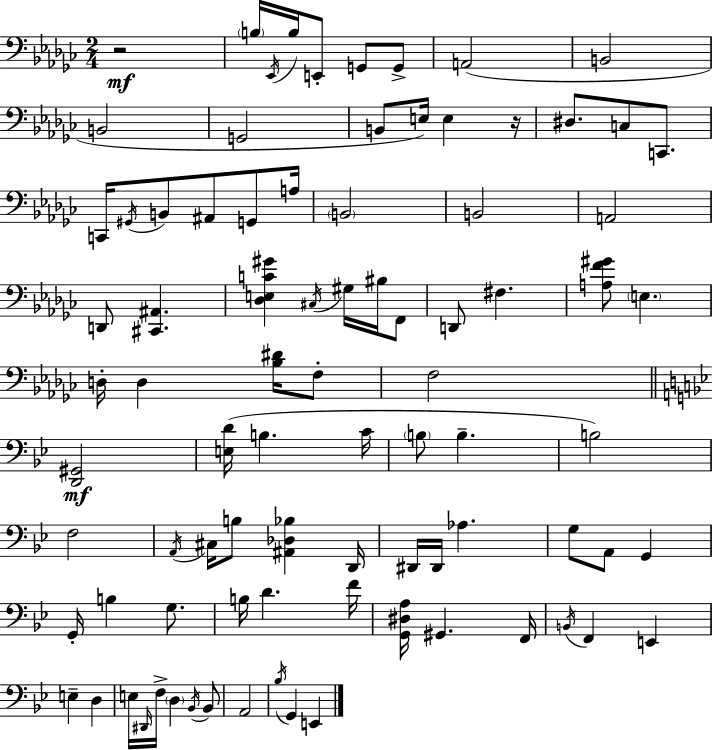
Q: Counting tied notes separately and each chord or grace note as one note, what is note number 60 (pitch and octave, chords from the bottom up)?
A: G2